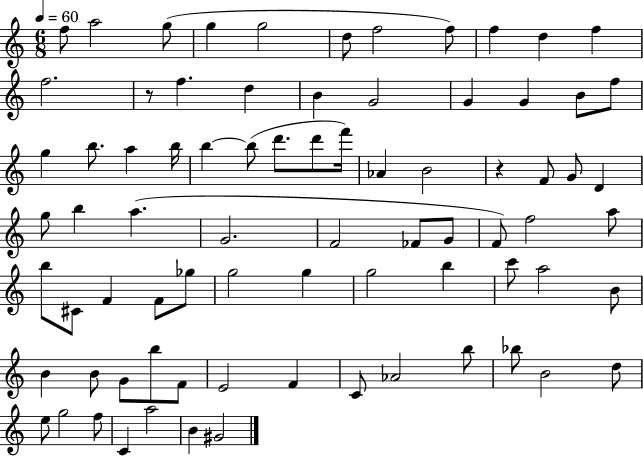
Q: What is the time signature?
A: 6/8